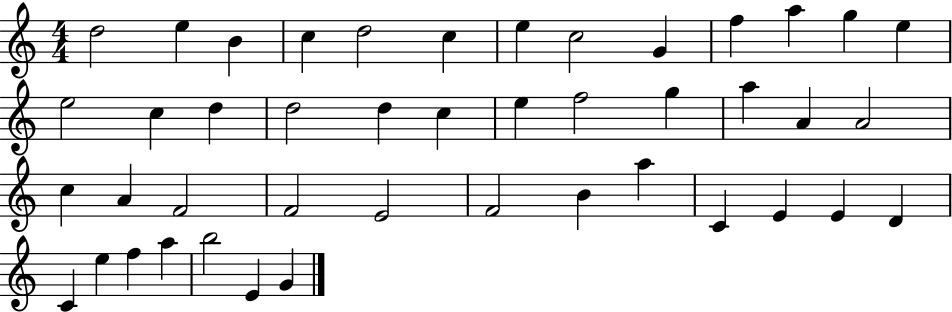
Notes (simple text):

D5/h E5/q B4/q C5/q D5/h C5/q E5/q C5/h G4/q F5/q A5/q G5/q E5/q E5/h C5/q D5/q D5/h D5/q C5/q E5/q F5/h G5/q A5/q A4/q A4/h C5/q A4/q F4/h F4/h E4/h F4/h B4/q A5/q C4/q E4/q E4/q D4/q C4/q E5/q F5/q A5/q B5/h E4/q G4/q